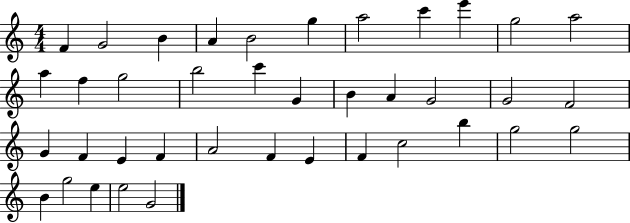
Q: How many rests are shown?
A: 0